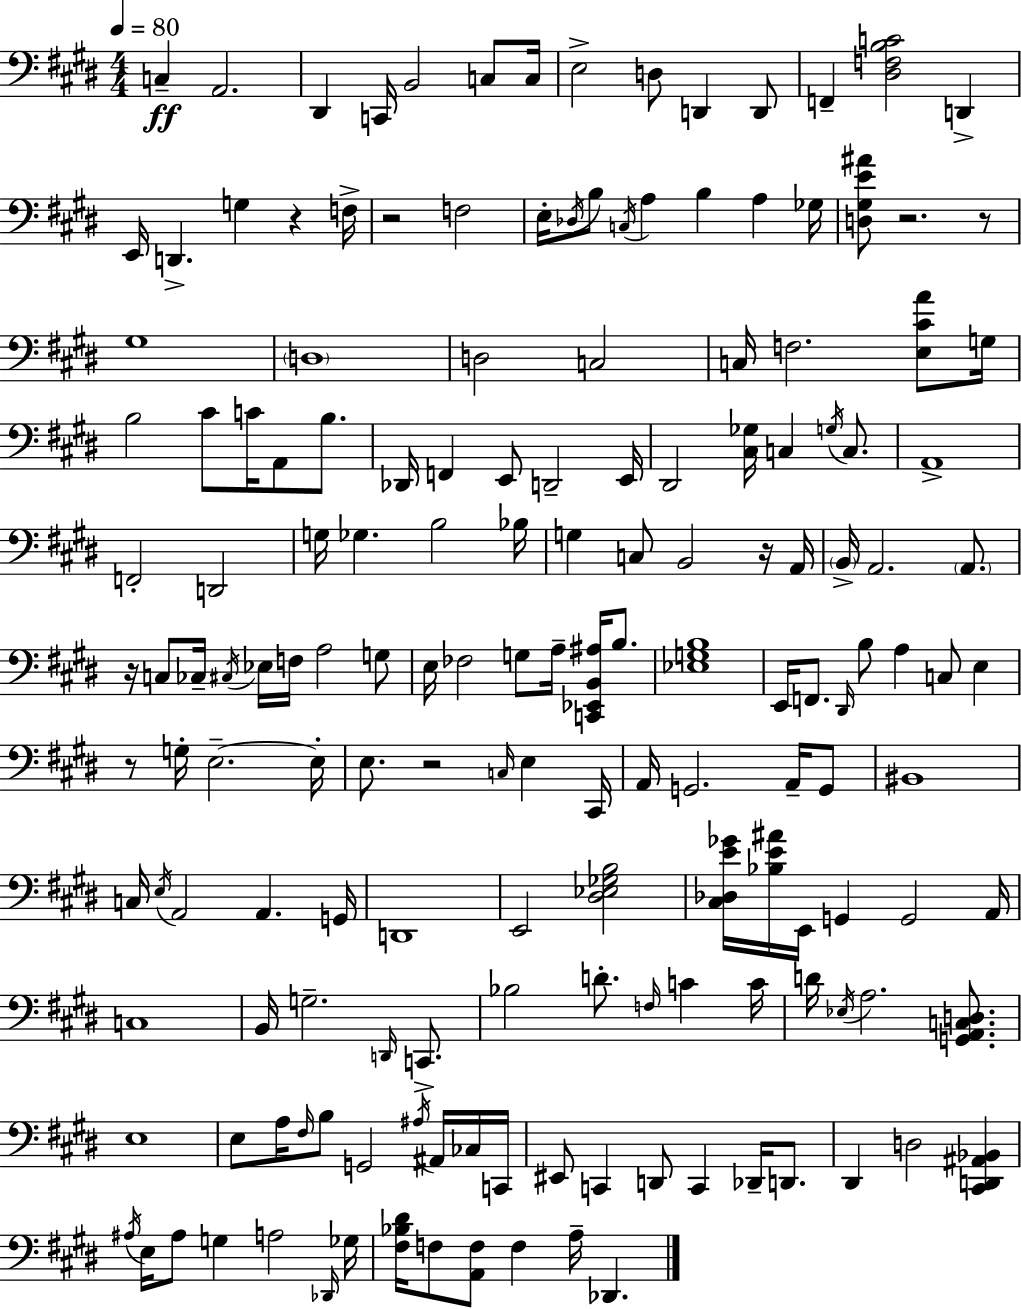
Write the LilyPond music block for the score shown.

{
  \clef bass
  \numericTimeSignature
  \time 4/4
  \key e \major
  \tempo 4 = 80
  c4--\ff a,2. | dis,4 c,16 b,2 c8 c16 | e2-> d8 d,4 d,8 | f,4-- <dis f b c'>2 d,4-> | \break e,16 d,4.-> g4 r4 f16-> | r2 f2 | e16-. \acciaccatura { des16 } b8 \acciaccatura { c16 } a4 b4 a4 ges16 | <d gis e' ais'>8 r2. r8 | \break gis1 | \parenthesize d1 | d2 c2 | c16 f2. <e cis' a'>8 g16 | \break b2 cis'8 c'16 a,8 b8. | des,16 f,4 e,8 d,2-- e,16 | dis,2 <cis ges>16 c4 \acciaccatura { g16 } c8. | a,1-> | \break f,2-. d,2 | g16 ges4. b2 bes16 | g4 c8 b,2 r16 a,16 | \parenthesize b,16-> a,2. \parenthesize a,8. | \break r16 c8 ces16-- \acciaccatura { cis16 } ees16 f16 a2 g8 | e16 fes2 g8 a16-- <c, ees, b, ais>16 b8. | <ees g b>1 | e,16 f,8. \grace { dis,16 } b8 a4 c8 e4 | \break r8 g16-. e2.--~ e16-. | e8. r2 \grace { c16 } e4 cis,16 | a,16 g,2. a,16-- g,8 | bis,1 | \break c16 \acciaccatura { e16 } a,2 a,4. g,16 | d,1 | e,2 <dis ees ges b>2 | <cis des e' ges'>16 <bes e' ais'>16 e,16 g,4 g,2 a,16 | \break c1 | b,16 g2.-- \grace { d,16 } c,8.-> | bes2 d'8.-. \grace { f16 } c'4 c'16 | d'16 \acciaccatura { ees16 } a2. <g, a, c d>8. | \break e1 | e8 a16 \grace { fis16 } b8 g,2 \acciaccatura { ais16 } ais,16 ces16 c,16 | eis,8 c,4 d,8 c,4 des,16-- d,8. | dis,4 d2 <cis, d, ais, bes,>4 | \break \acciaccatura { ais16 } e16 ais8 g4 a2 \grace { des,16 } ges16 | <fis bes dis'>16 f8 <a, f>8 f4 a16-- des,4. | \bar "|."
}